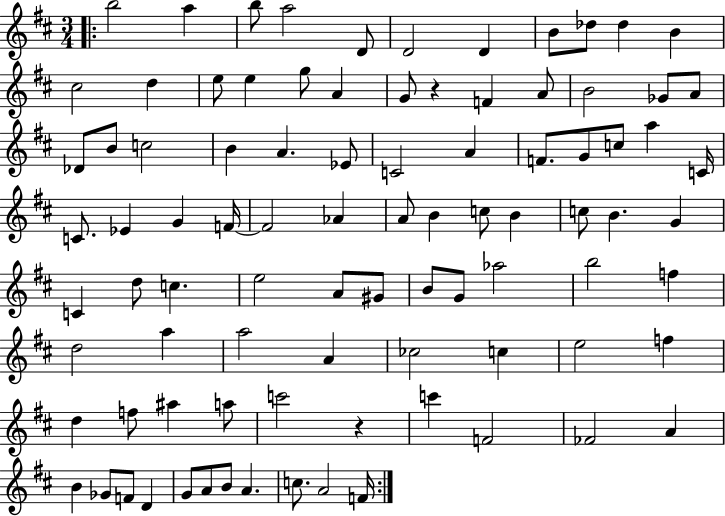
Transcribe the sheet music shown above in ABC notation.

X:1
T:
M:3/4
L:1/8
K:D
|: b4 a2 | b a4 D | D4 D2 | B _d _d2 B2 |
c4 d2 | e e2 g A2 | G z2 =F2 A | B4 _G A |
_D B =c4 | B2 A3 _E | =C4 A2 | =F3/2 G =c a2 =C/2 |
=C3/2 _E2 G2 =F/2- | =F4 _A2 | A B2 =c B2 | =c B3 G2 |
=C2 d =c3 | e4 A ^G | B G _a4 | b4 =f2 |
d4 a2 | a4 A2 | _c4 =c2 | e4 =f2 |
d2 =f ^a2 =a | =c'4 z2 | =c'2 =F4 | _F4 A2 |
B2 _G =F D2 | G A B A3 | =c3/2 A4 =F/2 :|